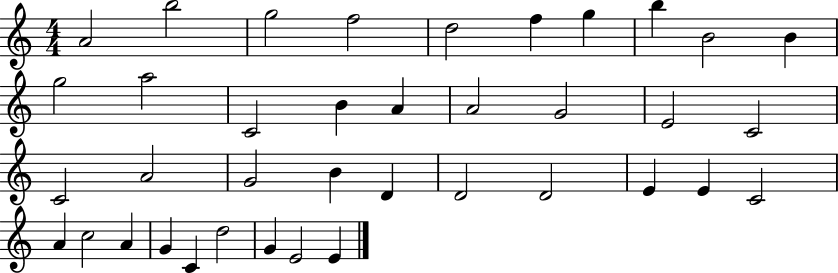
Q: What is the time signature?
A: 4/4